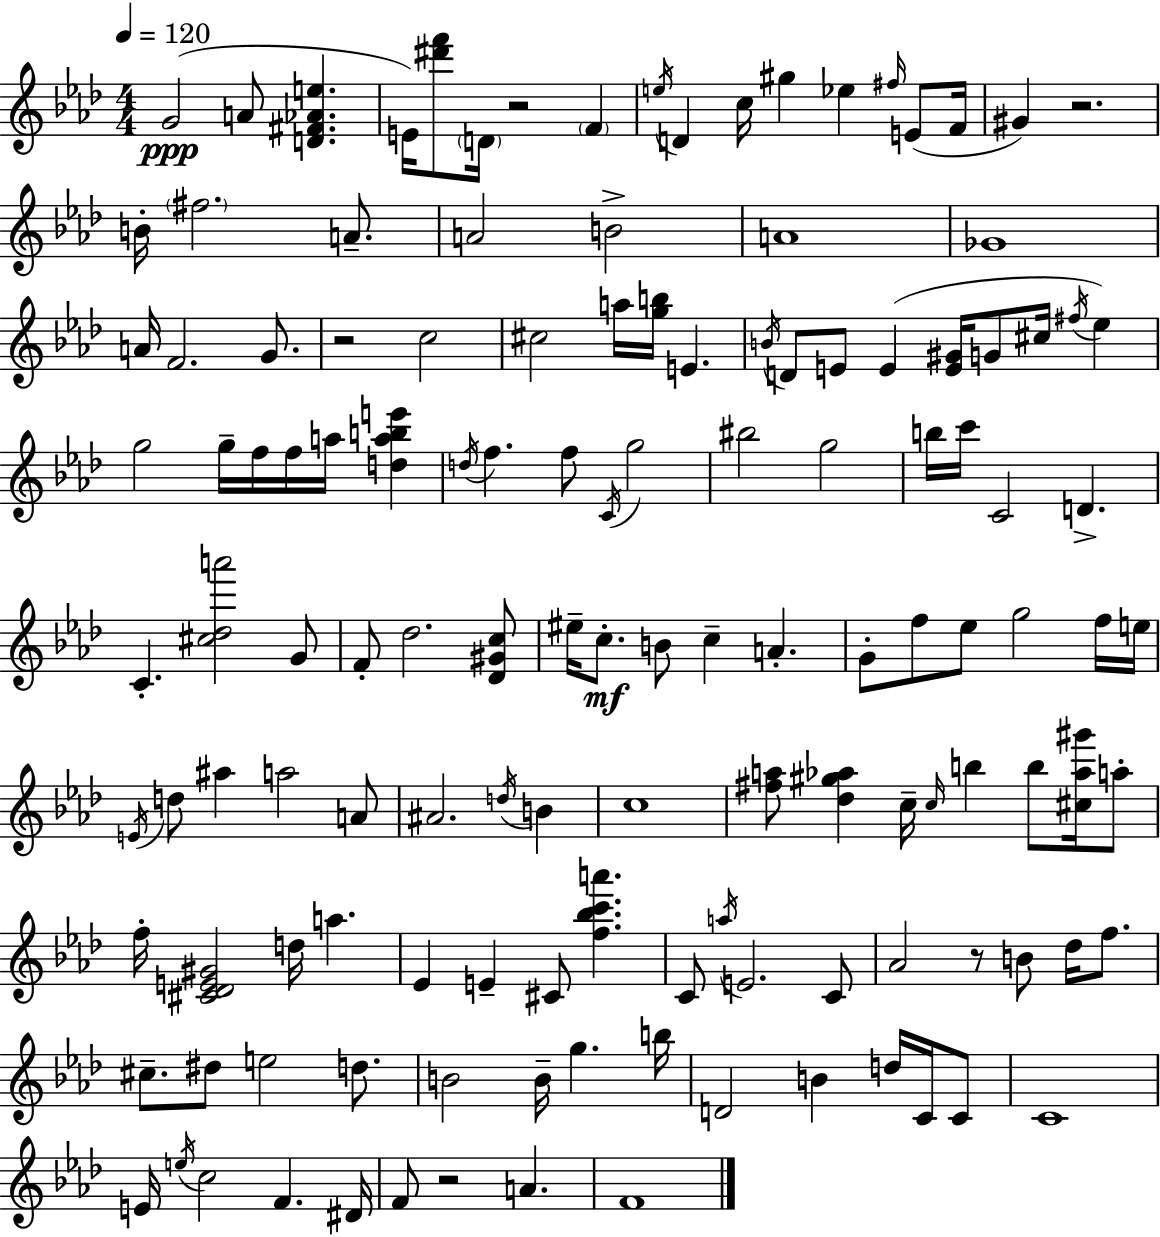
X:1
T:
M:4/4
L:1/8
Q:1/4=120
K:Ab
(!ppp!G4 =A [=D^F_A=e]3 | =E/2) [^d'f'] =D/2 z4 F2 | {/=e/2} =D2 c/2 ^g2 _e2 {^f/2} (=E =F/2 | ^G2) z6 |
.=B/2 ^f6 !tenuto!=A3/2 | =A4 !accent!=B4 | =A8 | _G8 |
=A/2 F6 G3/2 | z4 c4 | ^c4 =a/2 [g=b]/2 =E3 | {/=B/2} =D =E (=E2 [=E^G]/2 =G ^c/2 {/^f/2} _e2) |
g4 !tenuto!g/2 f/2 f/2 =a/2 [=d=a=b=e']2 | {/=d/2} f3 f {/C/2} g4 | ^b4 g4 | =b/2 c'/2 C4 !accent!=D3 |
.C3 [^cd=a']4 G | .F d6 [D^Gc] | !tenuto!^e/2 !mf!.c3/2 =B !tenuto!c2 .=A3 | .G f e g4 f/2 =e/2 |
{/=E/2} =d ^a2 =a4 =A | ^A6 {/=d/2} =B2 | c8 | [^f=a] [d^g_a]2 !tenuto!c/2 {c/2} =b2 =b [^c_a^g']/2 .=a |
.f/2 [^CD=E^G]4 =d/2 =a3 | E2 !tenuto!=E2 ^C [fb=c'=a']3 | C {/=a/2} =E6 C | A4 z =B d/2 f3/2 |
!tenuto!^c3/2 ^d =e4 =d3/2 | =B4 !tenuto!=B/2 g3 =b/2 | =D4 =B2 =d/2 C/2 C | C8 |
=E/2 {/=e/2} c4 F3 ^D/2 | F z4 =A3 | F8 |]